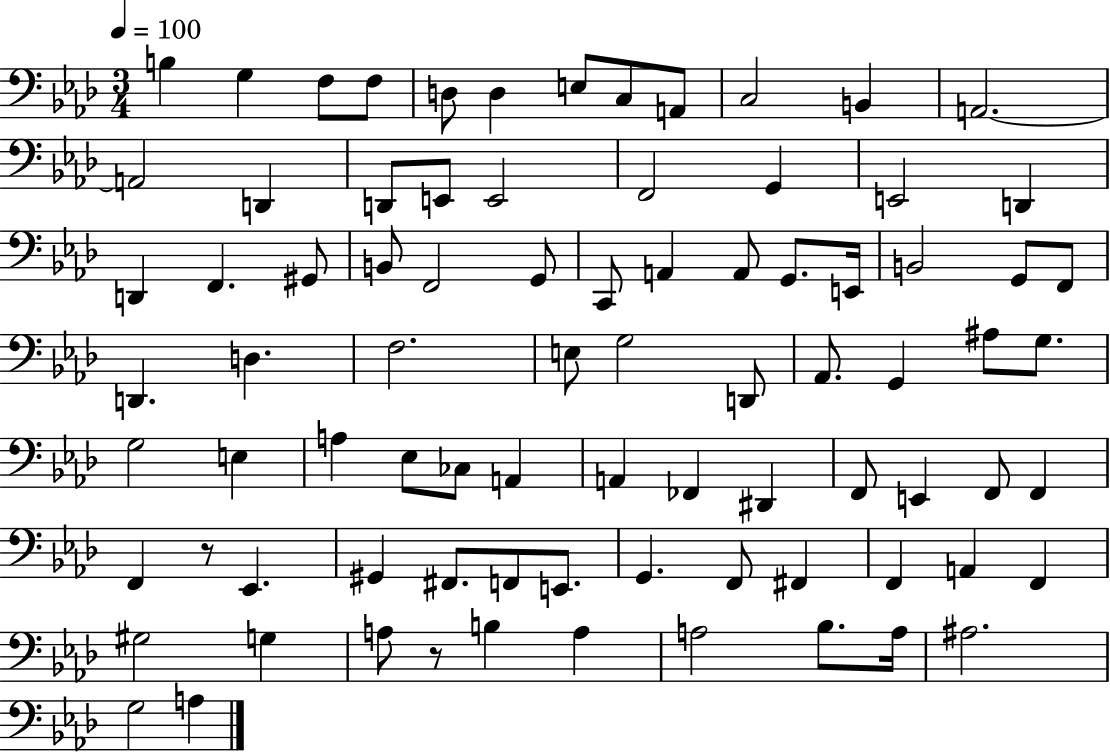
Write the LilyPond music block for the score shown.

{
  \clef bass
  \numericTimeSignature
  \time 3/4
  \key aes \major
  \tempo 4 = 100
  b4 g4 f8 f8 | d8 d4 e8 c8 a,8 | c2 b,4 | a,2.~ | \break a,2 d,4 | d,8 e,8 e,2 | f,2 g,4 | e,2 d,4 | \break d,4 f,4. gis,8 | b,8 f,2 g,8 | c,8 a,4 a,8 g,8. e,16 | b,2 g,8 f,8 | \break d,4. d4. | f2. | e8 g2 d,8 | aes,8. g,4 ais8 g8. | \break g2 e4 | a4 ees8 ces8 a,4 | a,4 fes,4 dis,4 | f,8 e,4 f,8 f,4 | \break f,4 r8 ees,4. | gis,4 fis,8. f,8 e,8. | g,4. f,8 fis,4 | f,4 a,4 f,4 | \break gis2 g4 | a8 r8 b4 a4 | a2 bes8. a16 | ais2. | \break g2 a4 | \bar "|."
}